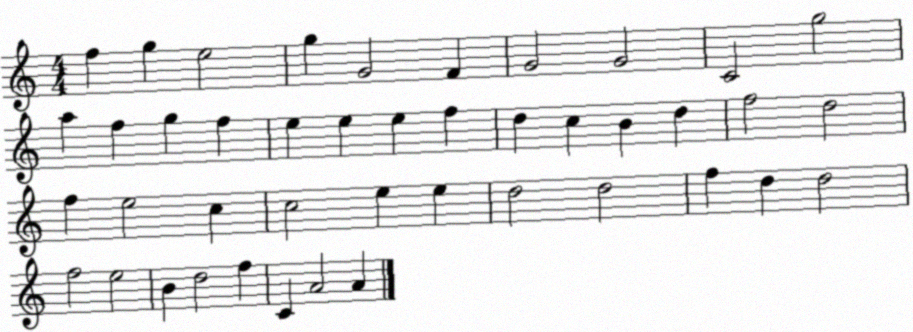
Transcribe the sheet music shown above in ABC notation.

X:1
T:
M:4/4
L:1/8
K:C
f2 g2 e4 | g2 G4 F2 | G4 G4 | C4 g4 |
a2 f2 g2 f2 | e2 e2 e2 f2 | d2 c2 B2 d2 | f4 d4 |
f2 e4 c2 | c4 e2 e2 | d4 d4 | f2 d2 d4 |
f4 e4 | B2 d4 f2 | C2 A4 A2 |]